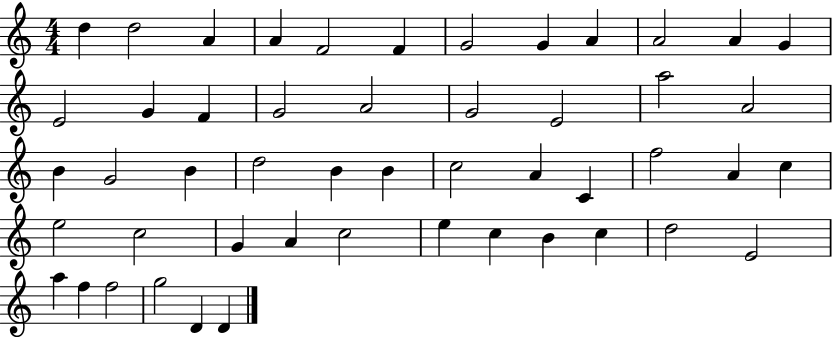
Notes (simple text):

D5/q D5/h A4/q A4/q F4/h F4/q G4/h G4/q A4/q A4/h A4/q G4/q E4/h G4/q F4/q G4/h A4/h G4/h E4/h A5/h A4/h B4/q G4/h B4/q D5/h B4/q B4/q C5/h A4/q C4/q F5/h A4/q C5/q E5/h C5/h G4/q A4/q C5/h E5/q C5/q B4/q C5/q D5/h E4/h A5/q F5/q F5/h G5/h D4/q D4/q